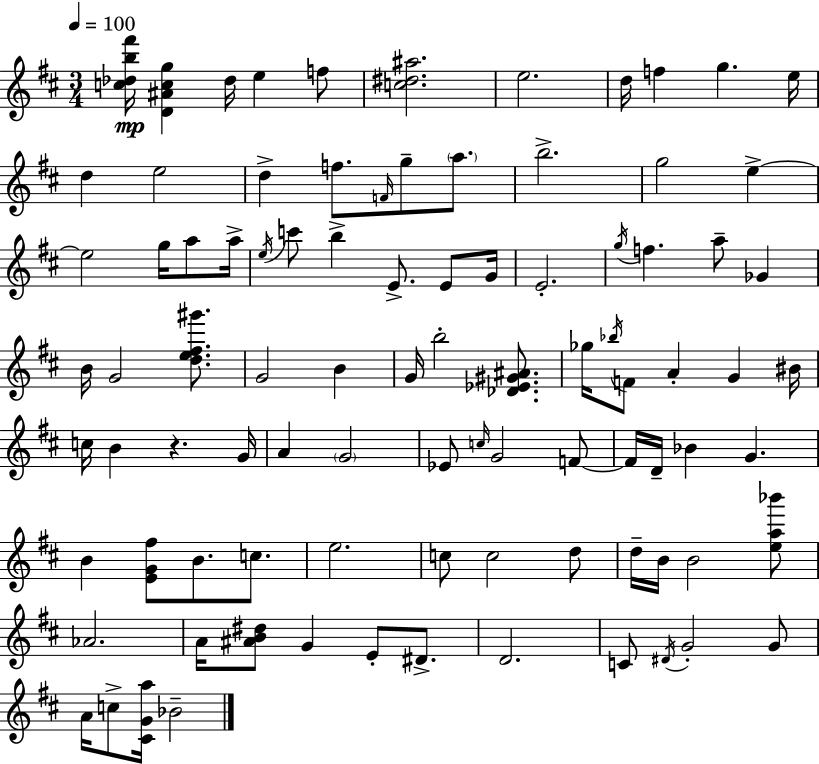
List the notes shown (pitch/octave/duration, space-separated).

[C5,Db5,B5,F#6]/s [D4,A#4,C5,G5]/q Db5/s E5/q F5/e [C5,D#5,A#5]/h. E5/h. D5/s F5/q G5/q. E5/s D5/q E5/h D5/q F5/e. {F4/s} G5/e A5/e. B5/h. G5/h E5/q E5/h G5/s A5/e A5/s {E5/s} C6/e B5/q E4/e. E4/e G4/s E4/h. {G5/s} F5/q. A5/e Gb4/q B4/s G4/h [D5,E5,F#5,G#6]/e. G4/h B4/q G4/s B5/h [Db4,Eb4,G#4,A#4]/e. Gb5/s {Bb5/s} F4/e A4/q G4/q B#4/s C5/s B4/q R/q. G4/s A4/q G4/h Eb4/e {C5/s} G4/h F4/e F4/s D4/s Bb4/q G4/q. B4/q [E4,G4,F#5]/e B4/e. C5/e. E5/h. C5/e C5/h D5/e D5/s B4/s B4/h [E5,A5,Bb6]/e Ab4/h. A4/s [A#4,B4,D#5]/e G4/q E4/e D#4/e. D4/h. C4/e {D#4/s} G4/h G4/e A4/s C5/e [C#4,G4,A5]/s Bb4/h